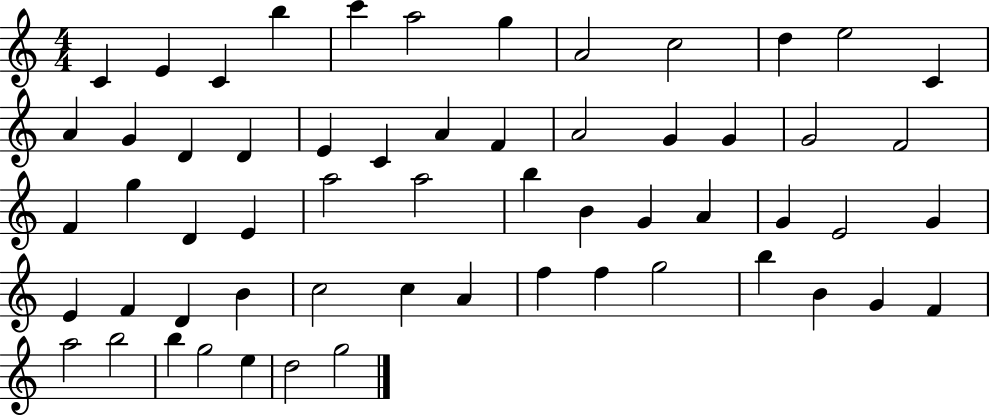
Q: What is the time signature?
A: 4/4